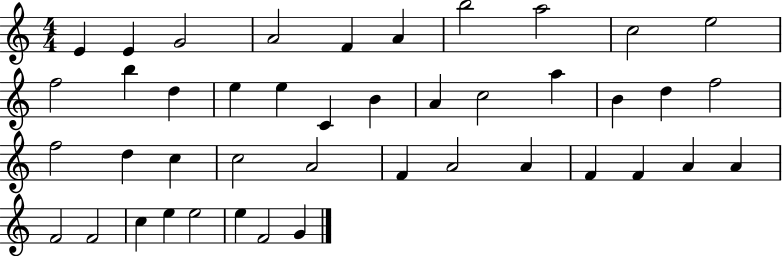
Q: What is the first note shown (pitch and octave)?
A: E4